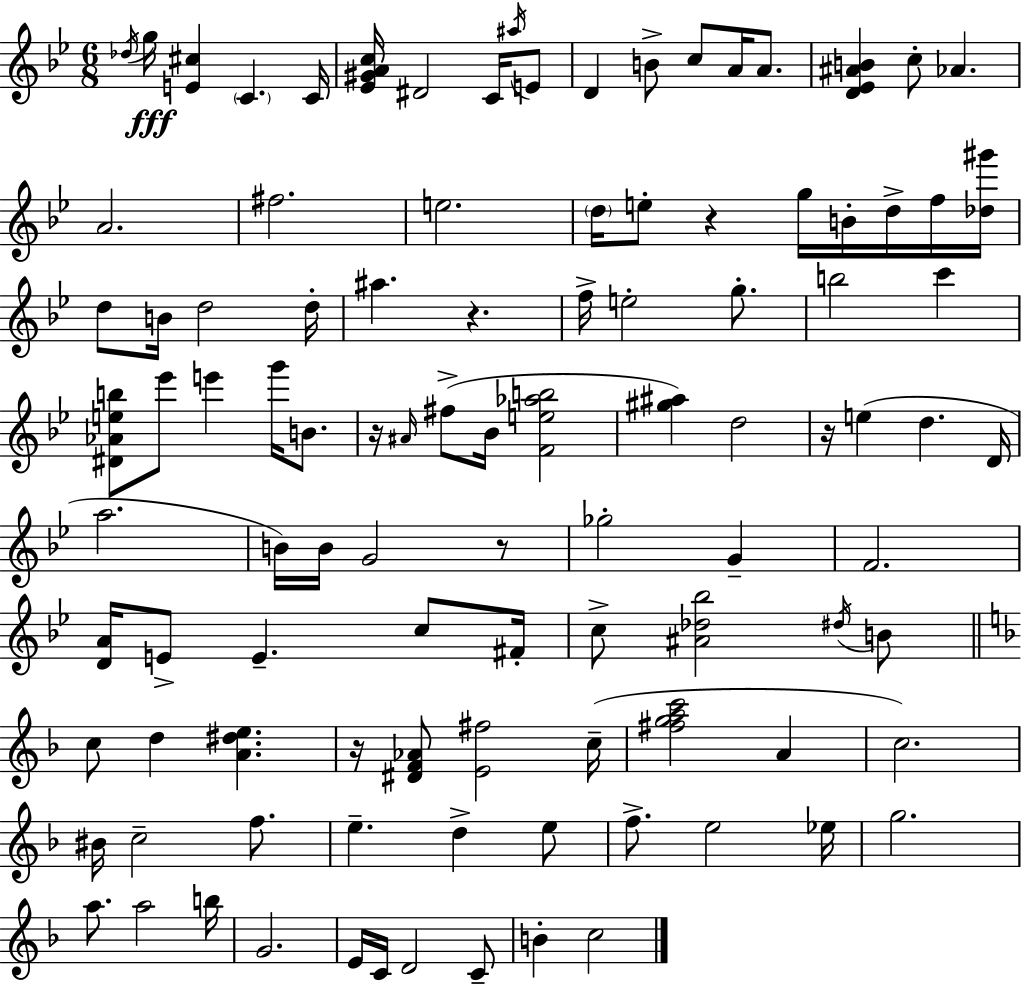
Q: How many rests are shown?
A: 6